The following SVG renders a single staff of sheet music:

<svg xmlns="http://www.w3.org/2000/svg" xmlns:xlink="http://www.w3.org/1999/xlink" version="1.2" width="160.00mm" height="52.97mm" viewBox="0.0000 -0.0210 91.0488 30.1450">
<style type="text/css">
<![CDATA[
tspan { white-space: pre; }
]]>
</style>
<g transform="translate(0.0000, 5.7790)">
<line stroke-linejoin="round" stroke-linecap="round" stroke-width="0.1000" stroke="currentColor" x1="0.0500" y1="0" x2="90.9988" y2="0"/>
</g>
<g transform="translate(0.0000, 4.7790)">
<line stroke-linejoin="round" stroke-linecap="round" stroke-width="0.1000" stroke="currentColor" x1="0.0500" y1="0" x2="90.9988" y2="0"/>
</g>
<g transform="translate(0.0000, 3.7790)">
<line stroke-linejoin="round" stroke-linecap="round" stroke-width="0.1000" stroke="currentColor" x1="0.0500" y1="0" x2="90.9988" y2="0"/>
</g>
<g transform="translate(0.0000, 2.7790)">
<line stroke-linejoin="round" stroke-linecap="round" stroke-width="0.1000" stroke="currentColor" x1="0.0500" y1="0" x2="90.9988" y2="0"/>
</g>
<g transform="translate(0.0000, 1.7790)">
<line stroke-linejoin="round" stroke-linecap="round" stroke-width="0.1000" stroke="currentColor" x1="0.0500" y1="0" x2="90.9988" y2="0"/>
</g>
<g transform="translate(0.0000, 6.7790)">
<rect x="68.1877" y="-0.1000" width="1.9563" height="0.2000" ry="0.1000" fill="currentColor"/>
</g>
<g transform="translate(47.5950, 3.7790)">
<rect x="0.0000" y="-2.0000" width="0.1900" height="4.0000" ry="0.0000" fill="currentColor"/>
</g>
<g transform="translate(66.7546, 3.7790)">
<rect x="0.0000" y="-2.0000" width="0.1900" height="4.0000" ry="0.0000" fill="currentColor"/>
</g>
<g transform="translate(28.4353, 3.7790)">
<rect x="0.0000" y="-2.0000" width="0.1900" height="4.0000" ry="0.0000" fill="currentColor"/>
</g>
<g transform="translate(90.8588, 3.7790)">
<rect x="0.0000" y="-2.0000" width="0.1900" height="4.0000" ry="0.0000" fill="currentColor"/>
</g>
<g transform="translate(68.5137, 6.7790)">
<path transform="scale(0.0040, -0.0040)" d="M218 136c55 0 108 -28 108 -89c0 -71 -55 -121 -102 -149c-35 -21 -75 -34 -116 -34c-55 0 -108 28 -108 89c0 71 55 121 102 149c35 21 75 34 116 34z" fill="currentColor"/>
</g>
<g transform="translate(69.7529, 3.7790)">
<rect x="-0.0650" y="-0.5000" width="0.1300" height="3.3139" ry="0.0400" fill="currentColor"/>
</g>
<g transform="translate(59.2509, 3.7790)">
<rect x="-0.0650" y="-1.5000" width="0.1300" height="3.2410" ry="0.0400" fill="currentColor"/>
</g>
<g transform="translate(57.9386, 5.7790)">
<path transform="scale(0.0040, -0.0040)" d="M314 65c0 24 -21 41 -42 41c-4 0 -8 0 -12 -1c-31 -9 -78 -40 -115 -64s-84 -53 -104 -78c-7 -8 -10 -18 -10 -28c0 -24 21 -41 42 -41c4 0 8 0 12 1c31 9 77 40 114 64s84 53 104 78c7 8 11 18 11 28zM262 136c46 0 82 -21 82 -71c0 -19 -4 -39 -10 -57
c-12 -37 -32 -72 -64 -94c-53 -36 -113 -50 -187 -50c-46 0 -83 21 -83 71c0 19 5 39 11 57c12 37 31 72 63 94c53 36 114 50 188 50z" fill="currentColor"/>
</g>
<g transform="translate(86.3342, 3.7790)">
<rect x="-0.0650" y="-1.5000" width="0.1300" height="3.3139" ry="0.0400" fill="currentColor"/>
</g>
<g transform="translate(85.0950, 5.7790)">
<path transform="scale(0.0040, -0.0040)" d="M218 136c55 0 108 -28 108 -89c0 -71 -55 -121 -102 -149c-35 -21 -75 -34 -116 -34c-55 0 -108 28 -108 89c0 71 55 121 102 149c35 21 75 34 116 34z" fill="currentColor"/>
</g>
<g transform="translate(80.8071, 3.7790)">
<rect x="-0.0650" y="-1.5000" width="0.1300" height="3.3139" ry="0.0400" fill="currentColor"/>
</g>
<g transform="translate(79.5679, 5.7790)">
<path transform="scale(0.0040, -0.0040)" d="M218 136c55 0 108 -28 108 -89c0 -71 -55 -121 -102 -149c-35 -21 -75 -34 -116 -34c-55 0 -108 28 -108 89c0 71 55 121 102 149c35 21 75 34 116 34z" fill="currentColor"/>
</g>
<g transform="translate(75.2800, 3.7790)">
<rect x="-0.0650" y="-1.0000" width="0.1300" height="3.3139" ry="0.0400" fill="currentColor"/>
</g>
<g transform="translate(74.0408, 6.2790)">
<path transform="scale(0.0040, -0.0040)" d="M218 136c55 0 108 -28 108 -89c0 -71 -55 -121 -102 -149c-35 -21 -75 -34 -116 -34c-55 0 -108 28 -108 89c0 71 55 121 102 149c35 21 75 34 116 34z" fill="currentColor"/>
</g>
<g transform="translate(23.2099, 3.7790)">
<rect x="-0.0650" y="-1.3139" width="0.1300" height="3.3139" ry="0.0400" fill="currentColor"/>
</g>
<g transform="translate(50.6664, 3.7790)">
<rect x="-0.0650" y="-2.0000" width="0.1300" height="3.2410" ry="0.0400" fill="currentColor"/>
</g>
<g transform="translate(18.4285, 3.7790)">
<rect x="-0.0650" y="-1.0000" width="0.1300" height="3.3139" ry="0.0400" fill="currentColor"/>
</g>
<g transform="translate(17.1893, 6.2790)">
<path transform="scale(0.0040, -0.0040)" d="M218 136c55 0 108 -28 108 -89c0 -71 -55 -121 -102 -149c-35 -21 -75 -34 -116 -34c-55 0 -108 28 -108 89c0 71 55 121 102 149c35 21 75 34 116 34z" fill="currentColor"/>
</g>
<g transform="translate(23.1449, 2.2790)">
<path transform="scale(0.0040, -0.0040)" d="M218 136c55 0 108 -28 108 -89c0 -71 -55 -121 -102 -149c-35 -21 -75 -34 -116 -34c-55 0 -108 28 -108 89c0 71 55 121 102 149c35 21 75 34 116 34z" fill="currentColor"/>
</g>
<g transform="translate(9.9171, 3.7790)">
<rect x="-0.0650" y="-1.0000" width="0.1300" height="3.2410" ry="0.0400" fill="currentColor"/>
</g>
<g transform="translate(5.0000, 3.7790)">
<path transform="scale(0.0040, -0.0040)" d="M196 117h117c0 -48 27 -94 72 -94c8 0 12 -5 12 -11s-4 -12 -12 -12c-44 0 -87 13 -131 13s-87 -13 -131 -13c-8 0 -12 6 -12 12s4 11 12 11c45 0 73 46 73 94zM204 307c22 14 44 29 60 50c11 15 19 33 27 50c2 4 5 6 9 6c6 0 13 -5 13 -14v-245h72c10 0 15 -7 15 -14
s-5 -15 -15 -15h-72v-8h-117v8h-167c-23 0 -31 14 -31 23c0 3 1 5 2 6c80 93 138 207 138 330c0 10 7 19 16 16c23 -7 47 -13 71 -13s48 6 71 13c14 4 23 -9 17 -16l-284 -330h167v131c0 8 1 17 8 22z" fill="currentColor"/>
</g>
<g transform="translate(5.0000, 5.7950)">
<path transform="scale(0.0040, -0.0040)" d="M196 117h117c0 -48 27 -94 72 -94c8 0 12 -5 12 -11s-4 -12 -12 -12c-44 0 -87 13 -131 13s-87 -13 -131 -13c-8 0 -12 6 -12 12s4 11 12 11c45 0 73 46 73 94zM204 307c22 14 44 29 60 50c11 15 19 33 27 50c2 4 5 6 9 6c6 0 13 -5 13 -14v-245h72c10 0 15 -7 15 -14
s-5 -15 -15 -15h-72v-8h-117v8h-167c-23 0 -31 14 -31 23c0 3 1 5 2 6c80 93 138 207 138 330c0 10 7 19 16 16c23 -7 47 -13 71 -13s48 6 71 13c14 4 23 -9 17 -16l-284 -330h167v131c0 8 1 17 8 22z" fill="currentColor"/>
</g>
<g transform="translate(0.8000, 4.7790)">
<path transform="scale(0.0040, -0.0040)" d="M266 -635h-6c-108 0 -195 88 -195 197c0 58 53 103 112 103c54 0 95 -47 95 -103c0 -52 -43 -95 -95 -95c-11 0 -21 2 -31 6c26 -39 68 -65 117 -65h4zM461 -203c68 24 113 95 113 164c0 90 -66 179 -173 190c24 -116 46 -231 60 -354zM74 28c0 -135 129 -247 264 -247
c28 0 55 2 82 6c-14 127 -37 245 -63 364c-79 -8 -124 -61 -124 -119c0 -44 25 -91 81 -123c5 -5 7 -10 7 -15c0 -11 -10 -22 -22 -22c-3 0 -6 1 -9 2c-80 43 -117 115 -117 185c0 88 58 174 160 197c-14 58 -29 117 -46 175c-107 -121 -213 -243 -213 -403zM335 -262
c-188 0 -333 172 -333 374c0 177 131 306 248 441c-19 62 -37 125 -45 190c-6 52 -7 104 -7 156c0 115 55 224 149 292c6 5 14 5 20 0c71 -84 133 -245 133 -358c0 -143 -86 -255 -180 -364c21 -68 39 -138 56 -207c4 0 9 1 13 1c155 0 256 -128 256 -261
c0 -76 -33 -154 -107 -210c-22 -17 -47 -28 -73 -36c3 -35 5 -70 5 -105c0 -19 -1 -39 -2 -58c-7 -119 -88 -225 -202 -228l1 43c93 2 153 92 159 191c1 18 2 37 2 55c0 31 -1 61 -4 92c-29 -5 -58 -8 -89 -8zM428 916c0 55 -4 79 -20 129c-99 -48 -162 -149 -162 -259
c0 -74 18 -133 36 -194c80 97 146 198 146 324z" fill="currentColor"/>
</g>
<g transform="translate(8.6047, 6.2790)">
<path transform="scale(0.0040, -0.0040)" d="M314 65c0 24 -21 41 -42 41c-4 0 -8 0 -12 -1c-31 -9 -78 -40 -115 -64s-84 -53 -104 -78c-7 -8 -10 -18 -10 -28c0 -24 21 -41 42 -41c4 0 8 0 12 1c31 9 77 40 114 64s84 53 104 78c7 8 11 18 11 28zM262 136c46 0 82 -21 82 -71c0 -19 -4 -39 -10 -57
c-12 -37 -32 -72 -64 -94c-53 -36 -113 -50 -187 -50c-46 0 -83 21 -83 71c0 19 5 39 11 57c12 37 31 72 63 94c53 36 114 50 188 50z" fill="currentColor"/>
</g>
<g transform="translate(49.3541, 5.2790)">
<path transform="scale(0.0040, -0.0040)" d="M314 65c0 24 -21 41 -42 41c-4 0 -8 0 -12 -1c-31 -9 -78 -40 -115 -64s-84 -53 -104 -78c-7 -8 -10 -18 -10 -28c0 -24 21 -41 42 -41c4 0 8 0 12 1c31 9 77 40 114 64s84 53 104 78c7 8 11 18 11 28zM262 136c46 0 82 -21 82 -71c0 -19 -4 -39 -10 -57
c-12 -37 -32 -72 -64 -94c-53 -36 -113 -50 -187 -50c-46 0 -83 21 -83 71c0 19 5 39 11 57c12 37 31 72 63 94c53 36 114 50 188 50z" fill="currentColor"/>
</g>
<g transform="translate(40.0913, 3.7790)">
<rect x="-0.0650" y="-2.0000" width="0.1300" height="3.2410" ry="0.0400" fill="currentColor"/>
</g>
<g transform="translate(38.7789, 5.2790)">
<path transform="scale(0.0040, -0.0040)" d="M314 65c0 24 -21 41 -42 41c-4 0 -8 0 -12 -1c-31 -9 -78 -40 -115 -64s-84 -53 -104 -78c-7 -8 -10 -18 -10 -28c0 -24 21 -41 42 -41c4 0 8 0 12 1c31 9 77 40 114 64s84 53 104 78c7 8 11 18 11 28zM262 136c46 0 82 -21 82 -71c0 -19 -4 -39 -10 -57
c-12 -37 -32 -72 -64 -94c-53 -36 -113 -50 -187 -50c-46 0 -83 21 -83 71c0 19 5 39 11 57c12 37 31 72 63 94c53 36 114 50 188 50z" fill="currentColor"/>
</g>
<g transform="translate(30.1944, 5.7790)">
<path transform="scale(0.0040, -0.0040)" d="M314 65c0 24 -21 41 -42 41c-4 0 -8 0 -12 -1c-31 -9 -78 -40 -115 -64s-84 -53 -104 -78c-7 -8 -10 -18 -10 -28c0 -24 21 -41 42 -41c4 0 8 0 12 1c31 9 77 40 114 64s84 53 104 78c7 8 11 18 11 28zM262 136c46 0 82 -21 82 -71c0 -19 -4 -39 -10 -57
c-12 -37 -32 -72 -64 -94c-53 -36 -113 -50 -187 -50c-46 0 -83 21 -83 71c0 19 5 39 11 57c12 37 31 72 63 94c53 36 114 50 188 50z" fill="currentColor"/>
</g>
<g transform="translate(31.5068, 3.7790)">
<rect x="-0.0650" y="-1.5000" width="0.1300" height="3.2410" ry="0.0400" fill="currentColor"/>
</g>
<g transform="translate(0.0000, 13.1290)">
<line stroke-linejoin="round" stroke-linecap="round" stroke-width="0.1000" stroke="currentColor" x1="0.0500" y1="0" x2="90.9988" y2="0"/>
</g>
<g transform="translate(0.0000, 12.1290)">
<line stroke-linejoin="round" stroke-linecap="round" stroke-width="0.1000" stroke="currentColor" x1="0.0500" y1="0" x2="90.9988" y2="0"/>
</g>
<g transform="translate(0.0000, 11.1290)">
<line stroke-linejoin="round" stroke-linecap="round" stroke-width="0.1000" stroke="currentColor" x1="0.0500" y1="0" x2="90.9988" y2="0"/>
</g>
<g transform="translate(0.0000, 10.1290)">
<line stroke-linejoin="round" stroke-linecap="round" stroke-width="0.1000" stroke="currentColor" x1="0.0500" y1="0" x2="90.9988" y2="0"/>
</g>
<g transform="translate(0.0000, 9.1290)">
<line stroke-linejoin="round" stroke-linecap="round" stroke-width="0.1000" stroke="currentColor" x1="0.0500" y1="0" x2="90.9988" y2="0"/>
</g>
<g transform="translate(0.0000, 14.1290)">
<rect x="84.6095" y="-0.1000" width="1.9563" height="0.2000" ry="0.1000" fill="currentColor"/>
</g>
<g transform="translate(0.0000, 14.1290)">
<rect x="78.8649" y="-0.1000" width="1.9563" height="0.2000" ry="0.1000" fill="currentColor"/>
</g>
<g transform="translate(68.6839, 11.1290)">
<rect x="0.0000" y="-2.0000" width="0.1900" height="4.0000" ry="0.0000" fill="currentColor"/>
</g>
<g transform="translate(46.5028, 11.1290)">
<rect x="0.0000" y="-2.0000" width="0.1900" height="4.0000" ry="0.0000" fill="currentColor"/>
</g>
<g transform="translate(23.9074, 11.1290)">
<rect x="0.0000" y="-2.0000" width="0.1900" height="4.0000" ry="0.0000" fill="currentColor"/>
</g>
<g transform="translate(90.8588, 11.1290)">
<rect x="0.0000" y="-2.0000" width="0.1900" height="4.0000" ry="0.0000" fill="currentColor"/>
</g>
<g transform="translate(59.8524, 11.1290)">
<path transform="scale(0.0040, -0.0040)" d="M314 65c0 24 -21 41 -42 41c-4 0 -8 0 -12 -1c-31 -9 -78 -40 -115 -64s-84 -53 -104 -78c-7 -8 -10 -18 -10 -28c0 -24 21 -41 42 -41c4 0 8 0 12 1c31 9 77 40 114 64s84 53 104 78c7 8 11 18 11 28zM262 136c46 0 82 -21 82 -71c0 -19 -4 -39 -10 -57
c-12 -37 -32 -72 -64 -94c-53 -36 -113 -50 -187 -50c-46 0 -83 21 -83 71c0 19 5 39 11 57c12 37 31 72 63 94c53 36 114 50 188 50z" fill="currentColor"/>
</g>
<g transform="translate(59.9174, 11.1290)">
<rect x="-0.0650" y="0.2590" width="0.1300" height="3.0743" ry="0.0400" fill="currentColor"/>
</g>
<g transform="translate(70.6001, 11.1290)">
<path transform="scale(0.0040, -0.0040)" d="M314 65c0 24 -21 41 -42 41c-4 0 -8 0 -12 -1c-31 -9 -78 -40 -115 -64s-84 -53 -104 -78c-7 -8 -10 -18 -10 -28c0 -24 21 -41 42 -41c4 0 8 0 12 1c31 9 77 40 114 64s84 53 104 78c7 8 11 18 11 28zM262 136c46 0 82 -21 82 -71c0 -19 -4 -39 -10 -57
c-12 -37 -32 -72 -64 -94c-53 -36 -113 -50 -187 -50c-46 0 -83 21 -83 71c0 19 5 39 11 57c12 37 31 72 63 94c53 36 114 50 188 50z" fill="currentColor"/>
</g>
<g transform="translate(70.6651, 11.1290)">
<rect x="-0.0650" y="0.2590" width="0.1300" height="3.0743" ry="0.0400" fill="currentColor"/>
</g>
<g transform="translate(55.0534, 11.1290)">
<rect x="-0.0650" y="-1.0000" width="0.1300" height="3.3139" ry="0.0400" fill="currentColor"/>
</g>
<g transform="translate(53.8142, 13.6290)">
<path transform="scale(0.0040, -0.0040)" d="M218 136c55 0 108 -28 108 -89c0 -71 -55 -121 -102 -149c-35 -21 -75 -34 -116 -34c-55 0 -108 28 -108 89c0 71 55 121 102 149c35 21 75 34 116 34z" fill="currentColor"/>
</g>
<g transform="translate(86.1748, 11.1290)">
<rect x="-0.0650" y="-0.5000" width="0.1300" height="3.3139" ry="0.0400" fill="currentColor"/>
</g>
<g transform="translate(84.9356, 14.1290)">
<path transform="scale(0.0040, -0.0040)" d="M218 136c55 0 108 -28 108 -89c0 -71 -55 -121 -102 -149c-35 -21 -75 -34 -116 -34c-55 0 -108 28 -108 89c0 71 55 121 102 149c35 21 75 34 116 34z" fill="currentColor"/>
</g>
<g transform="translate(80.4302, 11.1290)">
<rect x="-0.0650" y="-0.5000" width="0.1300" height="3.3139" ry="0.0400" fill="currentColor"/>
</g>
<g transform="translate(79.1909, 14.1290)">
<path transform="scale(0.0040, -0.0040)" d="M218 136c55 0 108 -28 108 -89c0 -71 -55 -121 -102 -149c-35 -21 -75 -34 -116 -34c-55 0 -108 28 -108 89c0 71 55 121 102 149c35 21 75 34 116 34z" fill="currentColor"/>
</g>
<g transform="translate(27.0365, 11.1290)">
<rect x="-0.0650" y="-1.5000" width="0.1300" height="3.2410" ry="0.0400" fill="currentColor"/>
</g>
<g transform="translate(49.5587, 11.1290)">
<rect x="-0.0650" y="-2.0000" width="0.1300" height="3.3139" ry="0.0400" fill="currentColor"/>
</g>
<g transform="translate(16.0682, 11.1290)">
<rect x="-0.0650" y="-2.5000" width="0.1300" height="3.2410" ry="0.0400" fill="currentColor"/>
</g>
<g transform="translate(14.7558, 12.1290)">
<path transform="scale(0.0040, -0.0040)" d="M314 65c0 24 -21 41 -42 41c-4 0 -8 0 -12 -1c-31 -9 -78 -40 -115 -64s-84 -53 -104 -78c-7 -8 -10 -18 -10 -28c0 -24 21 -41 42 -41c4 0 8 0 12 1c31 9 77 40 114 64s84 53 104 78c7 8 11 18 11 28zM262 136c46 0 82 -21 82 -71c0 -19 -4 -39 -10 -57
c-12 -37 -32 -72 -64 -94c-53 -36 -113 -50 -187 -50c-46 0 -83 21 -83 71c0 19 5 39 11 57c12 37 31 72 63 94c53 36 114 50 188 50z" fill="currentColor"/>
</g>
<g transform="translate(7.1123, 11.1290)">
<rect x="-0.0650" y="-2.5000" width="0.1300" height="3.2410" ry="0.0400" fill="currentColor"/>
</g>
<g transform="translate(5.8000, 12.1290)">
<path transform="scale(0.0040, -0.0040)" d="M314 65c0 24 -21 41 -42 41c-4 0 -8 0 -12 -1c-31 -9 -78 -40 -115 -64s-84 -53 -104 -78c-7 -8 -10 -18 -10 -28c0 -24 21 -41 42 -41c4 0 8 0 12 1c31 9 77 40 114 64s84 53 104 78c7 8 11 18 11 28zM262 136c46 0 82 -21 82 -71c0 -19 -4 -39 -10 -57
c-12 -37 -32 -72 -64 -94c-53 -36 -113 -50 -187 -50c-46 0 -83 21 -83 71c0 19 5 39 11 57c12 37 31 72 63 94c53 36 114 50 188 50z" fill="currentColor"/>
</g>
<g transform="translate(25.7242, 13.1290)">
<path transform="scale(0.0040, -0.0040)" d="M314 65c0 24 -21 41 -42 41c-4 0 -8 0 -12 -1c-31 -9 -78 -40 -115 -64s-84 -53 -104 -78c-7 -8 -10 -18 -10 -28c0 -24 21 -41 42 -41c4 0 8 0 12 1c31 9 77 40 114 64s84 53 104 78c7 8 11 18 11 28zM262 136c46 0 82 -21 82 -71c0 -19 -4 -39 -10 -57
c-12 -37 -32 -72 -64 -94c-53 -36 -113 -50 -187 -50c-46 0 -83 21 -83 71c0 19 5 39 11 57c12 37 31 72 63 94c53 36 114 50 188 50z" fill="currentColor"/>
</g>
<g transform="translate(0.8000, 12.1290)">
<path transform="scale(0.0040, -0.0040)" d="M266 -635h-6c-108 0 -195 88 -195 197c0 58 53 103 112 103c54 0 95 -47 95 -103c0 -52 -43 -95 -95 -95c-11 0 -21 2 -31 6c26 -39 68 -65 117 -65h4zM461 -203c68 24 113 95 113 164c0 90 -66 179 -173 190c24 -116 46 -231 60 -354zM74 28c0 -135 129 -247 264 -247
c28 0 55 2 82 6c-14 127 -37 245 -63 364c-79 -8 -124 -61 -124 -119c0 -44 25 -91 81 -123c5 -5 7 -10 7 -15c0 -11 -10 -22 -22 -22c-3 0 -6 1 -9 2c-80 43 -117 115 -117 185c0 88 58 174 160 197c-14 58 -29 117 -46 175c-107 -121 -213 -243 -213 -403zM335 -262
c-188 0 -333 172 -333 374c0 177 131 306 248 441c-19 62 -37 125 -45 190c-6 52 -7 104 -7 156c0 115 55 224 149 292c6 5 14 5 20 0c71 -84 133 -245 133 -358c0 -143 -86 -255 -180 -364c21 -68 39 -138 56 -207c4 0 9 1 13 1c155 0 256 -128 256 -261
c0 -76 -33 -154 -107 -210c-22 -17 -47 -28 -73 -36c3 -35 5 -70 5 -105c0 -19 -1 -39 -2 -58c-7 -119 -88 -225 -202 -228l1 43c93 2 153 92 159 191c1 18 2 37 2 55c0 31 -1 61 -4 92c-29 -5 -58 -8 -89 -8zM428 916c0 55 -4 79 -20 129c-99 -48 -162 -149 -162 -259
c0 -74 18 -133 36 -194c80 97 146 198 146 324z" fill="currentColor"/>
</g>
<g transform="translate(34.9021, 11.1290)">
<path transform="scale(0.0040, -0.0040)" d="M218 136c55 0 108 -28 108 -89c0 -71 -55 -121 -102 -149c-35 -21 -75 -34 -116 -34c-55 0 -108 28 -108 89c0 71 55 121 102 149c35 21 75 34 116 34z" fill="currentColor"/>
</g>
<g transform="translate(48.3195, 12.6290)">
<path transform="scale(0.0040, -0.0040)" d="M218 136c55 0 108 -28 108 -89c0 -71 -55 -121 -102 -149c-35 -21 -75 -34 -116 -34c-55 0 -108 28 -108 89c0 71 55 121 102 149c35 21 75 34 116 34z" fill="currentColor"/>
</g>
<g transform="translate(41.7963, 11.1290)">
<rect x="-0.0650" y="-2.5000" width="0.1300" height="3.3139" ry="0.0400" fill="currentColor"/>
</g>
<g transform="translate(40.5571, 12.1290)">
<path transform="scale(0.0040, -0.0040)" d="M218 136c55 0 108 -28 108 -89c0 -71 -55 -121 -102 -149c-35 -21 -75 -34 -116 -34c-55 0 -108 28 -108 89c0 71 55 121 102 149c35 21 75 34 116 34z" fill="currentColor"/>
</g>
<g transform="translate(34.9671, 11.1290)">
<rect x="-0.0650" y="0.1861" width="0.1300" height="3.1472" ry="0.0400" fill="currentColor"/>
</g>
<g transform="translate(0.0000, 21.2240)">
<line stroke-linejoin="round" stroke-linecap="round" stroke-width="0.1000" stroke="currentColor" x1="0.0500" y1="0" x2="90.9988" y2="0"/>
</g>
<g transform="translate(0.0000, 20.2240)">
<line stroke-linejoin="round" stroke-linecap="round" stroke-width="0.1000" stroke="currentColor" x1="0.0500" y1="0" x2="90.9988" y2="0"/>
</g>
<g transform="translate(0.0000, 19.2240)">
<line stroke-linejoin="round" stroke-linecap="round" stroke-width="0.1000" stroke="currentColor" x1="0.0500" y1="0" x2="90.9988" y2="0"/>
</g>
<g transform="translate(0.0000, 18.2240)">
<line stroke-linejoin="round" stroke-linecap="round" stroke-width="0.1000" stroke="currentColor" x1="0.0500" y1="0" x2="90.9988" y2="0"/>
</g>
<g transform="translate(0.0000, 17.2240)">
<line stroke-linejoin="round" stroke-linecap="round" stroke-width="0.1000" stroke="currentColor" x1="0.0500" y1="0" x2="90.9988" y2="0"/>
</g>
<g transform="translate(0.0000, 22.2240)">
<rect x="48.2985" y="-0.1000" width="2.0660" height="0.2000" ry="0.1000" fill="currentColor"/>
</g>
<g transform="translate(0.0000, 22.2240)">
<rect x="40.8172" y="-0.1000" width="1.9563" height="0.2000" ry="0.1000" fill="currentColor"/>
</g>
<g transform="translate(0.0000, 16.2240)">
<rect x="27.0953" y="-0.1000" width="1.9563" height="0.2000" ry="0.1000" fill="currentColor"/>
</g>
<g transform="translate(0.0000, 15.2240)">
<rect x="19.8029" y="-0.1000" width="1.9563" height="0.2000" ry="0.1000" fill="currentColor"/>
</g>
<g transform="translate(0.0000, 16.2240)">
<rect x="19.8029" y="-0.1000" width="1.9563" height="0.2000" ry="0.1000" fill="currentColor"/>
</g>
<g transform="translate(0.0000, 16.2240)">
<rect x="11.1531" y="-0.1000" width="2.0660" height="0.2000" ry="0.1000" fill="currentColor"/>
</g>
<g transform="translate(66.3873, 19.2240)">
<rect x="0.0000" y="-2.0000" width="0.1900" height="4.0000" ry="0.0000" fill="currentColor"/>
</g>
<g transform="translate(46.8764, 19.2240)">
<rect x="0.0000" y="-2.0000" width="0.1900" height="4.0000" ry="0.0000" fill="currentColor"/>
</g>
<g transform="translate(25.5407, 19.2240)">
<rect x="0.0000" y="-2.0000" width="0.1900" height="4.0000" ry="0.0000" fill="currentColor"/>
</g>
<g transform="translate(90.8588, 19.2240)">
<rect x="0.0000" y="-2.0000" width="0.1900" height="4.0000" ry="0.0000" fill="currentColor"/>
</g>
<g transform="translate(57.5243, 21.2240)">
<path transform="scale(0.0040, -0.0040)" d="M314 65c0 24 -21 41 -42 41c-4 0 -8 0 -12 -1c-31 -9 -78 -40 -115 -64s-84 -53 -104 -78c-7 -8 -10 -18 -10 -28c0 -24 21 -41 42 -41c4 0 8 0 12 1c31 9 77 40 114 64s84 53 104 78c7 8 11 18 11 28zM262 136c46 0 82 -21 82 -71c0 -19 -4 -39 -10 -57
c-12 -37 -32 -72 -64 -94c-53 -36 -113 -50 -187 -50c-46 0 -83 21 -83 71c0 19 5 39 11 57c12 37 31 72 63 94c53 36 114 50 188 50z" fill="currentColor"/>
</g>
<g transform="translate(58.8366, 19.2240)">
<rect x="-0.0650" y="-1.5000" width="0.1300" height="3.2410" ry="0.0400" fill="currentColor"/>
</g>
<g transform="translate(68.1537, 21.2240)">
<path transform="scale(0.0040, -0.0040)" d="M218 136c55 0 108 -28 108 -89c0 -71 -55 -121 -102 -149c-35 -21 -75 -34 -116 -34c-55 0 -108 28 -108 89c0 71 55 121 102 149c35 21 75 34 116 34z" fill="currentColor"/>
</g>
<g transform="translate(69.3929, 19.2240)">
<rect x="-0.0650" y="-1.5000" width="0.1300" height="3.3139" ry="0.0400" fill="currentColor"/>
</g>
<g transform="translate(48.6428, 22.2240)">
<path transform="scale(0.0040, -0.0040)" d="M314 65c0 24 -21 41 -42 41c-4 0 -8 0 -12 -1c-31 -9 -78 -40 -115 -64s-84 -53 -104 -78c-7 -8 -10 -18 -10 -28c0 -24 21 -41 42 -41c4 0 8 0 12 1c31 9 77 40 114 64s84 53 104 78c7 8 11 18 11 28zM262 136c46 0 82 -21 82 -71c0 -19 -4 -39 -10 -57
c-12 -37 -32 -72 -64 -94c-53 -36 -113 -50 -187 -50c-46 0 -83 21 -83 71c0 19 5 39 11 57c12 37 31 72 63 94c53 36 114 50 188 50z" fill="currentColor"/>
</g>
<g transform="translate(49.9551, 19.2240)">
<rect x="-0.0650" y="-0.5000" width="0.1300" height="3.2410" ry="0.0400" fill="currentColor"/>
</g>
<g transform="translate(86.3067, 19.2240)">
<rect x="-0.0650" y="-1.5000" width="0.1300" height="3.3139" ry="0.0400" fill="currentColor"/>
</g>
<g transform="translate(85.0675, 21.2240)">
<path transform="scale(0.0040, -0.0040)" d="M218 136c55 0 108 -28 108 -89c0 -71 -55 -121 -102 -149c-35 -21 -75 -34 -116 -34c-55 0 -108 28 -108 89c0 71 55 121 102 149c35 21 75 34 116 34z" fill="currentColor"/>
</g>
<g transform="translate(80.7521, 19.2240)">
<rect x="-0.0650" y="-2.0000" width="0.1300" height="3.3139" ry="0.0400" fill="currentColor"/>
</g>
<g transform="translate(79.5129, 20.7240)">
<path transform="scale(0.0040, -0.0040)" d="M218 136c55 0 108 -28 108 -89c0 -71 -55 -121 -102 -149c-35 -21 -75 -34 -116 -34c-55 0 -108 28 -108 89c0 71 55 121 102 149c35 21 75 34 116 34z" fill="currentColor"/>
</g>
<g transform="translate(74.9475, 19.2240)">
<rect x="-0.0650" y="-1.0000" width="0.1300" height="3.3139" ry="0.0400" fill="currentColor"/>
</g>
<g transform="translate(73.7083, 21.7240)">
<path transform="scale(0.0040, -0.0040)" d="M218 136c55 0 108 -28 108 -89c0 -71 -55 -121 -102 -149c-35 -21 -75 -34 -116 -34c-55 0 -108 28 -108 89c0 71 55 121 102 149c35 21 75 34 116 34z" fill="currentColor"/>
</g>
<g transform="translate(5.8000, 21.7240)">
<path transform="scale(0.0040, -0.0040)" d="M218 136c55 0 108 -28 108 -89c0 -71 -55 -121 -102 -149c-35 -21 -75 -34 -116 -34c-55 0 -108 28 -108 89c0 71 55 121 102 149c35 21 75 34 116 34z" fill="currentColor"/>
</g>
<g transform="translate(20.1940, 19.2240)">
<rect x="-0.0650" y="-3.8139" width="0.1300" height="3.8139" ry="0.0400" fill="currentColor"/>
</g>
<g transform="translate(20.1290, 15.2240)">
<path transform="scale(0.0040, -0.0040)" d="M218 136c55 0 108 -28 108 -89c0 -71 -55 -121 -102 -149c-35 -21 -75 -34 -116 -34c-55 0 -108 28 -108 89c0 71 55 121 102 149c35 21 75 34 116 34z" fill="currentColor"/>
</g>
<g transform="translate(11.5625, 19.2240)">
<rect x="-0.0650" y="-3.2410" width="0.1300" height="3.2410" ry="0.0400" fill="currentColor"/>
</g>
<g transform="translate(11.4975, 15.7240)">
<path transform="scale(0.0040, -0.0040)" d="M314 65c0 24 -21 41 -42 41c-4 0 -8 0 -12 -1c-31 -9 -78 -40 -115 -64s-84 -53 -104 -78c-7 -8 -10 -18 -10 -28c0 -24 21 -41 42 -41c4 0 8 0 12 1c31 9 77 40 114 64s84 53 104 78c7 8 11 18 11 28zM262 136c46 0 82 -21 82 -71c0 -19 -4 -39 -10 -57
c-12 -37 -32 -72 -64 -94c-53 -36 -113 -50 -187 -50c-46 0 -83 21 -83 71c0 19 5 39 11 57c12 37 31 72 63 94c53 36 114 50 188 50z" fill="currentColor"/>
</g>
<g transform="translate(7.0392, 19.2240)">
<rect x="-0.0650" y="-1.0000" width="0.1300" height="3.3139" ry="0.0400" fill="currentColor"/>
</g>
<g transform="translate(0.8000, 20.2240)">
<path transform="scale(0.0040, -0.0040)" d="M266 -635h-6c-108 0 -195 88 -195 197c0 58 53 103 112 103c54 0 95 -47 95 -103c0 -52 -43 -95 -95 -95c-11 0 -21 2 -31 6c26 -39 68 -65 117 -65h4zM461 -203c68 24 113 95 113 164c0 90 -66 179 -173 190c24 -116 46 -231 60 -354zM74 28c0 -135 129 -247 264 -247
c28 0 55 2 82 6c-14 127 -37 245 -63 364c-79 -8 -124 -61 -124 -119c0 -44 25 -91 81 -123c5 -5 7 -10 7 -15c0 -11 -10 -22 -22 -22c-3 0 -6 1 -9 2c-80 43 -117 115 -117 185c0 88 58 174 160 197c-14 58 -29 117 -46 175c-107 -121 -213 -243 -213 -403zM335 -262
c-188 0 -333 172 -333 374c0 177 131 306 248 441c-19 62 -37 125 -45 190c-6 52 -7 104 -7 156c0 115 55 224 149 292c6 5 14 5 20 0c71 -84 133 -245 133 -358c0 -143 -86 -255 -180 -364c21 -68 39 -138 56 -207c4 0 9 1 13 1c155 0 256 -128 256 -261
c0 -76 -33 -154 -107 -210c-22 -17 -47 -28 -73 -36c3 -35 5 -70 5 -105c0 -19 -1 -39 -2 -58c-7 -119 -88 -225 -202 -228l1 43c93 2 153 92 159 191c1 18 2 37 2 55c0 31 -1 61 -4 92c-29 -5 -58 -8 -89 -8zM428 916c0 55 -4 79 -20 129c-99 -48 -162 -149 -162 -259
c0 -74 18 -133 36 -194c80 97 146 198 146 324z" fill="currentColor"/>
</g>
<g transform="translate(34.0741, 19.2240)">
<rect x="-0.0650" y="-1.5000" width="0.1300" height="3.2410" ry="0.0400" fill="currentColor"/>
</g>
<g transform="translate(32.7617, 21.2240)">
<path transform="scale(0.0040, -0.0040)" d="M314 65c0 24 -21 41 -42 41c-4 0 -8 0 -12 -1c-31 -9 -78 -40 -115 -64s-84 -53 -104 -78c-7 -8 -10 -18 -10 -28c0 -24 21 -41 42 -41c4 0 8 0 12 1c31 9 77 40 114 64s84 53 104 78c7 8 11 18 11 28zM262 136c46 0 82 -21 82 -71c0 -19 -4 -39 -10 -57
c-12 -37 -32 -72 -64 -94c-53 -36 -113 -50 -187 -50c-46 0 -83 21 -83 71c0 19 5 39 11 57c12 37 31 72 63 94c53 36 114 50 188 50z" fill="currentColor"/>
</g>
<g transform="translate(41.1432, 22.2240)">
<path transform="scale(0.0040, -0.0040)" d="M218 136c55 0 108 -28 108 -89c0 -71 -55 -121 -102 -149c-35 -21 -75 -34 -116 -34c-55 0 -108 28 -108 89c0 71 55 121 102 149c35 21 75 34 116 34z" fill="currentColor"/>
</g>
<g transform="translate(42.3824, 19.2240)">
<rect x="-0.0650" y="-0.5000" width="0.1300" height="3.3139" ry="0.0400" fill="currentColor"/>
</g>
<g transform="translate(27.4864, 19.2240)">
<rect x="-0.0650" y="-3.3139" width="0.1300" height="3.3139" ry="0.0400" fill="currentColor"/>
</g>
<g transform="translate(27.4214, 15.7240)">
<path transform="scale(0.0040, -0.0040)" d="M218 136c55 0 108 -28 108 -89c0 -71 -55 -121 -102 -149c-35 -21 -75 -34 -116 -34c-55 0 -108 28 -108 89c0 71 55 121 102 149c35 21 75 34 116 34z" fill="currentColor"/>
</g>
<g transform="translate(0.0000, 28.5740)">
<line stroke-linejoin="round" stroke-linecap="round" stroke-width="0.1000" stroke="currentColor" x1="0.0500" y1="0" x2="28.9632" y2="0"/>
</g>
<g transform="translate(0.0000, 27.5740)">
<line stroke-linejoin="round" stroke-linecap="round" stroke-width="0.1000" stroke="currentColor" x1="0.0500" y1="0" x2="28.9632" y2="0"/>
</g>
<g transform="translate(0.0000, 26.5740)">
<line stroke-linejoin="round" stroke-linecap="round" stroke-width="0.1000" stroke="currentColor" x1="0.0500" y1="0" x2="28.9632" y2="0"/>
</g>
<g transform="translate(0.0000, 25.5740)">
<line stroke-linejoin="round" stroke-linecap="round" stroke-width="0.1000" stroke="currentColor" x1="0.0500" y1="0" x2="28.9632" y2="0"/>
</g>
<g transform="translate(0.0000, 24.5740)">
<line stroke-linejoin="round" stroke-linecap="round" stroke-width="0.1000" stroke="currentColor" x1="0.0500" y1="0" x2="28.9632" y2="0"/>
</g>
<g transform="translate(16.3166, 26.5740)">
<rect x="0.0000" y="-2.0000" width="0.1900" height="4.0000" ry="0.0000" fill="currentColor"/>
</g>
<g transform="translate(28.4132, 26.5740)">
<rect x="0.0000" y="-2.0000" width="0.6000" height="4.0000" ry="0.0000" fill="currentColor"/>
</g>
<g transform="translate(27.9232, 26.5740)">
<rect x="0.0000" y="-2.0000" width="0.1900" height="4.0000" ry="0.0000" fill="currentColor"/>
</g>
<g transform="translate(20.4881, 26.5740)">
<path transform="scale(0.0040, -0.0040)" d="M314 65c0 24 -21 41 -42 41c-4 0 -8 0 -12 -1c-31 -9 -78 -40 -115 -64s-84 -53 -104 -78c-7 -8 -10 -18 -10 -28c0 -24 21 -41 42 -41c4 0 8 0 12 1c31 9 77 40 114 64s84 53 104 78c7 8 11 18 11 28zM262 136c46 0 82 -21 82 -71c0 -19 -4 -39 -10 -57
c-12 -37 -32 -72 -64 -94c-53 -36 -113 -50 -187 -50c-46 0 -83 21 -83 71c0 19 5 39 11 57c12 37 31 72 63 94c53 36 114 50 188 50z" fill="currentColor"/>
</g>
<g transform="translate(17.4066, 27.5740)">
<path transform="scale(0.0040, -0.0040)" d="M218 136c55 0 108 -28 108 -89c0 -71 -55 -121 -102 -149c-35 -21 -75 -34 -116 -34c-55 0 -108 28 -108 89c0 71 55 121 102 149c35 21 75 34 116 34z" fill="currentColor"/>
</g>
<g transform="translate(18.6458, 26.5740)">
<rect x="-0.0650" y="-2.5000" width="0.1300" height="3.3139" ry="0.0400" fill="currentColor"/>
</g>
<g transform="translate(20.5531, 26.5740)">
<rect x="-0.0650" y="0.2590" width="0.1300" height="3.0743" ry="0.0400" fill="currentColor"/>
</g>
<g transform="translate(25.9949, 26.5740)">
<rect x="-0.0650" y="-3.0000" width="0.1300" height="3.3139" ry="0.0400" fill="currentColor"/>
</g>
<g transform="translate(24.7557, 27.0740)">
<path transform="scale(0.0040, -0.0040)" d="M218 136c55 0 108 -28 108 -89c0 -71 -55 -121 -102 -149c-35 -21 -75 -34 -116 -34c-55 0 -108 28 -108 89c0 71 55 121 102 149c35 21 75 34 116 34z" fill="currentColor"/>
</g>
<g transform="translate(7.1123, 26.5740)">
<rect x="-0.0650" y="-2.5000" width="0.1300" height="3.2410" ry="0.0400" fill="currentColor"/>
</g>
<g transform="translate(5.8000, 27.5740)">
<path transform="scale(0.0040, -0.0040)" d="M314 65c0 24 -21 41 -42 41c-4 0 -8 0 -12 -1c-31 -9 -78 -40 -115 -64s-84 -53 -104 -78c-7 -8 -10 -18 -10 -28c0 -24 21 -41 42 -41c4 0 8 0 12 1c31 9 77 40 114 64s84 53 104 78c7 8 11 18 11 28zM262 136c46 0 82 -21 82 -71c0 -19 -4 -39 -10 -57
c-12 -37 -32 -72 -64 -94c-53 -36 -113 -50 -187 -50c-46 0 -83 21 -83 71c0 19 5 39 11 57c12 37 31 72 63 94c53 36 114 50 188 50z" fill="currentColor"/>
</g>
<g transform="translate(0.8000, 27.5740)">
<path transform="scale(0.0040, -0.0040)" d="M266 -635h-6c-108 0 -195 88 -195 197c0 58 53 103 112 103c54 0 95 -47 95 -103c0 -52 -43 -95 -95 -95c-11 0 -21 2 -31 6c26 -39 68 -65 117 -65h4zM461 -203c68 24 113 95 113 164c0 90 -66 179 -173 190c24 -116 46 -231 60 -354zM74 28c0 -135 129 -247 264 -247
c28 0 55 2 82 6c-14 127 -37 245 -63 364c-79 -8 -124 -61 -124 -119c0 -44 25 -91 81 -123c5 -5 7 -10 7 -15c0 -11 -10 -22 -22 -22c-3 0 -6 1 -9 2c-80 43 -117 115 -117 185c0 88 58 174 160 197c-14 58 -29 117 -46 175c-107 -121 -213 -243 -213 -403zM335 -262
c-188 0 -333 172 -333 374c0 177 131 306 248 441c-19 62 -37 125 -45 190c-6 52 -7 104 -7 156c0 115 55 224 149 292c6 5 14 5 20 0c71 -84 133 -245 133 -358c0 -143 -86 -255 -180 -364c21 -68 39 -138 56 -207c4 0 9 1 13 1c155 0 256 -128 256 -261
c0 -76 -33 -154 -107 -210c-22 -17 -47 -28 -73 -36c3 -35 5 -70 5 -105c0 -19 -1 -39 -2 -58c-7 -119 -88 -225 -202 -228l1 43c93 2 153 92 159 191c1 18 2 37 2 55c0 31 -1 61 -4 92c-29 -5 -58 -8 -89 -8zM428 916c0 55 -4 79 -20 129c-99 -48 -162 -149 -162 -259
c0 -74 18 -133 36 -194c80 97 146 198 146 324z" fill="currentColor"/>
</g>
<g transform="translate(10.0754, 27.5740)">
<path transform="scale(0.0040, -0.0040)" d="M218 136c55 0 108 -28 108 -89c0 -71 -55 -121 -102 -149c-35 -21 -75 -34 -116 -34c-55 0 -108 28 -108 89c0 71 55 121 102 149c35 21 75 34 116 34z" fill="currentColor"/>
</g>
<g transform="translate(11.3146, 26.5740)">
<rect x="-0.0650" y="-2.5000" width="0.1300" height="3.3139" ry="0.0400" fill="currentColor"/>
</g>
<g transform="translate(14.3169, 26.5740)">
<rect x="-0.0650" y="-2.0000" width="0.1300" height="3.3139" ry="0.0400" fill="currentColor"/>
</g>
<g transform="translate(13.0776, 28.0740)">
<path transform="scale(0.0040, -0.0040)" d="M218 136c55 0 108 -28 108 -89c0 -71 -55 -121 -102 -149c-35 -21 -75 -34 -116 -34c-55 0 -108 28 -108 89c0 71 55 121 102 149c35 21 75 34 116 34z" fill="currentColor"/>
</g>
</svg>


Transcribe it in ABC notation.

X:1
T:
M:4/4
L:1/8
K:C
D4 D2 e2 | E4 F4 | F4 E4 | C2 D2 E2 E2 |
G4 G4 | E4 B2 G2 | F2 D2 B4 | B4 C2 C2 |
D2 b4 c'2 | b2 E4 C2 | C4 E4 | E2 D2 F2 E2 |
G4 G2 F2 | G2 B4 A2 |]